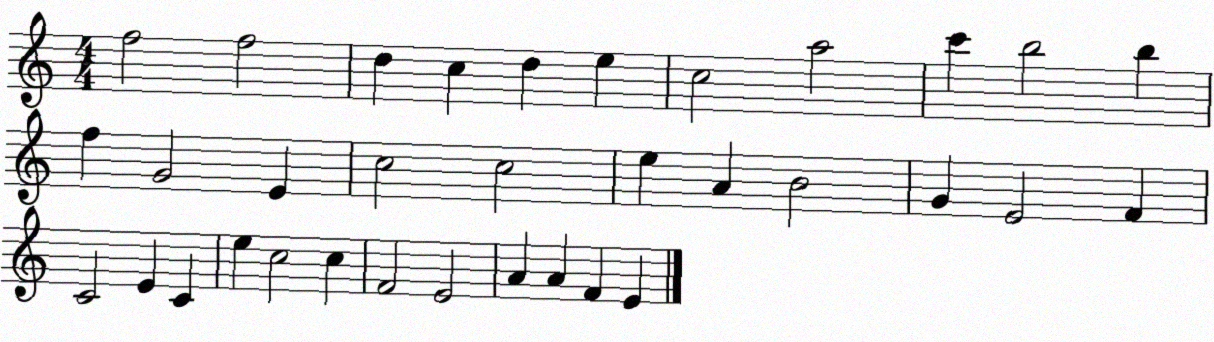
X:1
T:
M:4/4
L:1/8
K:C
f4 f4 | d2 c2 d2 e2 | c4 a4 | c'2 b4 b2 |
f2 G4 E2 | c4 c4 | e2 A2 B4 | G2 E4 F2 |
C4 E2 C2 | e2 c4 c2 | F4 E4 | A2 A2 F2 E2 |]